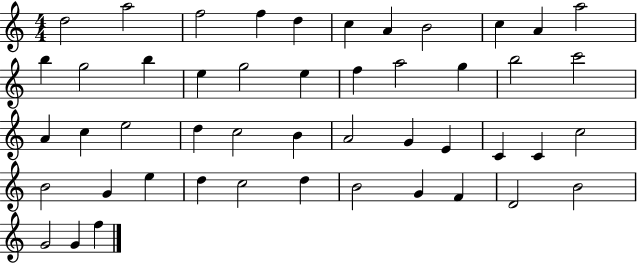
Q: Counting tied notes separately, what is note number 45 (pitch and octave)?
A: B4